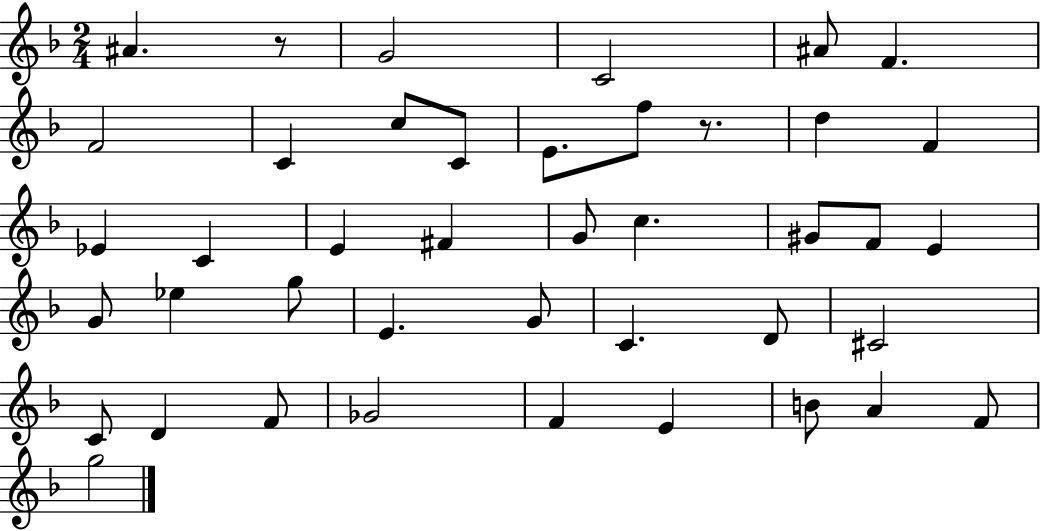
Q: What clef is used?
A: treble